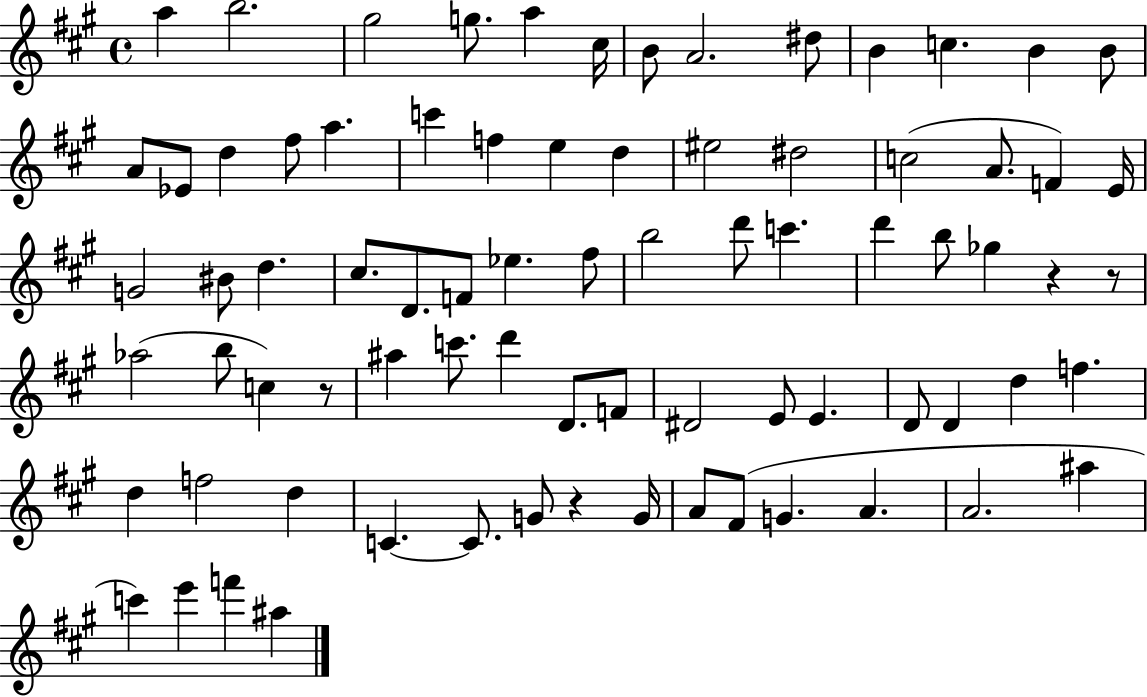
{
  \clef treble
  \time 4/4
  \defaultTimeSignature
  \key a \major
  a''4 b''2. | gis''2 g''8. a''4 cis''16 | b'8 a'2. dis''8 | b'4 c''4. b'4 b'8 | \break a'8 ees'8 d''4 fis''8 a''4. | c'''4 f''4 e''4 d''4 | eis''2 dis''2 | c''2( a'8. f'4) e'16 | \break g'2 bis'8 d''4. | cis''8. d'8. f'8 ees''4. fis''8 | b''2 d'''8 c'''4. | d'''4 b''8 ges''4 r4 r8 | \break aes''2( b''8 c''4) r8 | ais''4 c'''8. d'''4 d'8. f'8 | dis'2 e'8 e'4. | d'8 d'4 d''4 f''4. | \break d''4 f''2 d''4 | c'4.~ c'8. g'8 r4 g'16 | a'8 fis'8( g'4. a'4. | a'2. ais''4 | \break c'''4) e'''4 f'''4 ais''4 | \bar "|."
}